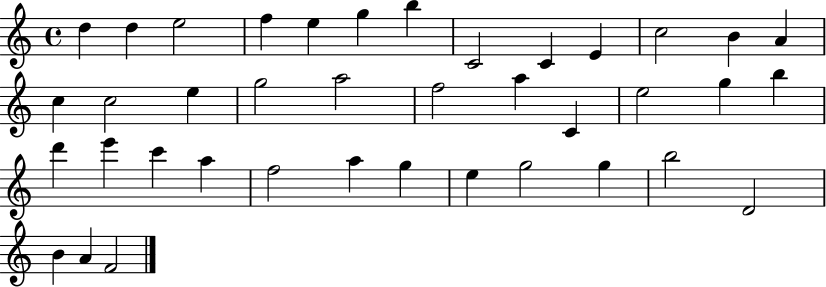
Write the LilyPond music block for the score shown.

{
  \clef treble
  \time 4/4
  \defaultTimeSignature
  \key c \major
  d''4 d''4 e''2 | f''4 e''4 g''4 b''4 | c'2 c'4 e'4 | c''2 b'4 a'4 | \break c''4 c''2 e''4 | g''2 a''2 | f''2 a''4 c'4 | e''2 g''4 b''4 | \break d'''4 e'''4 c'''4 a''4 | f''2 a''4 g''4 | e''4 g''2 g''4 | b''2 d'2 | \break b'4 a'4 f'2 | \bar "|."
}